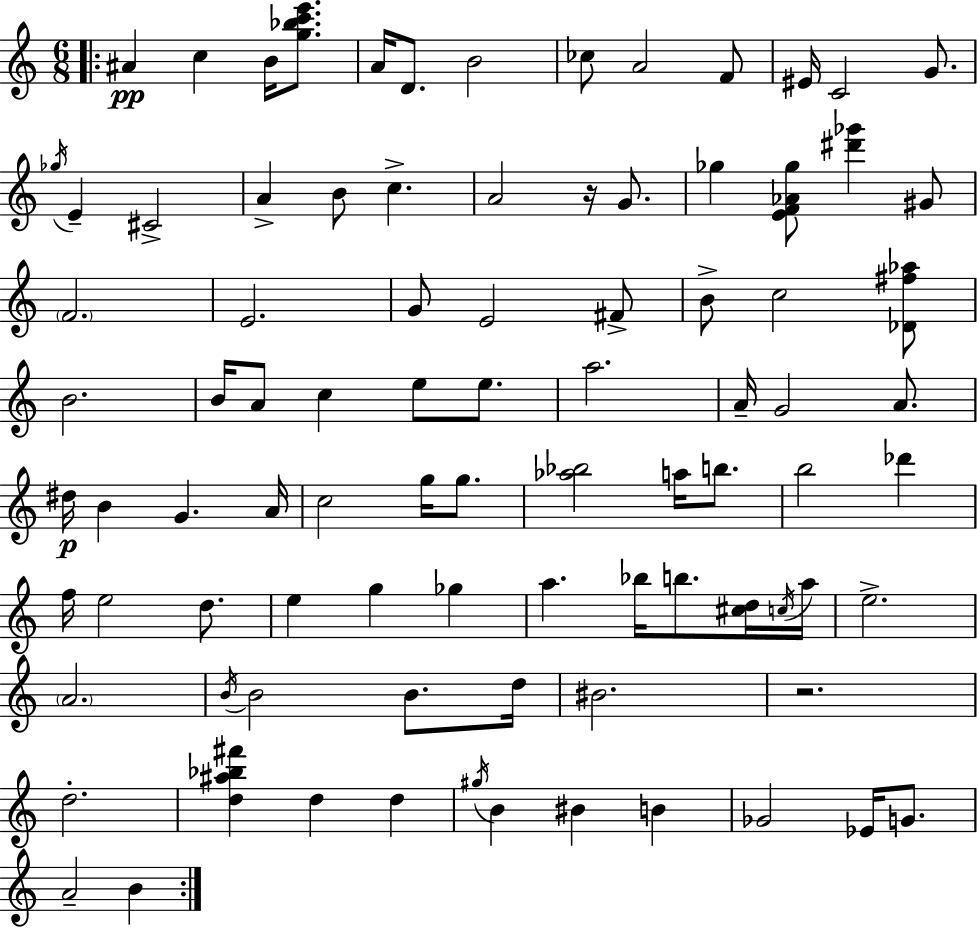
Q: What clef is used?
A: treble